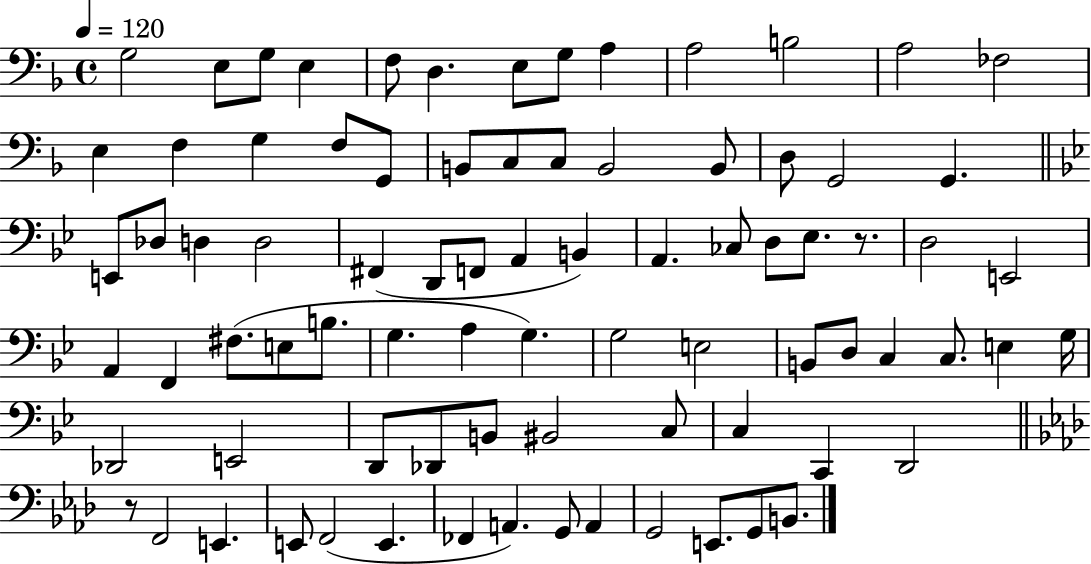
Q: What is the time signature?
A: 4/4